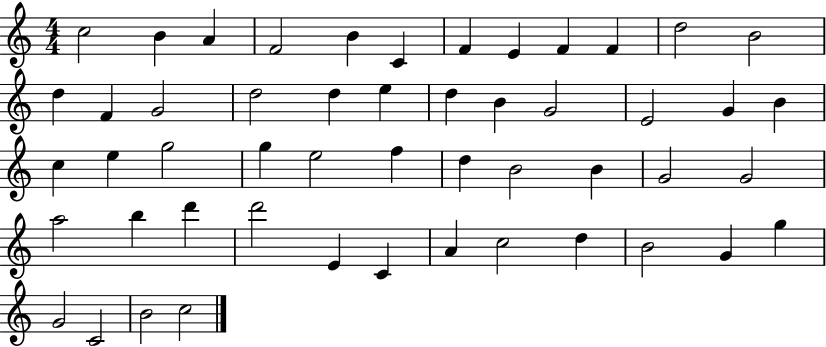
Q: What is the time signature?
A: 4/4